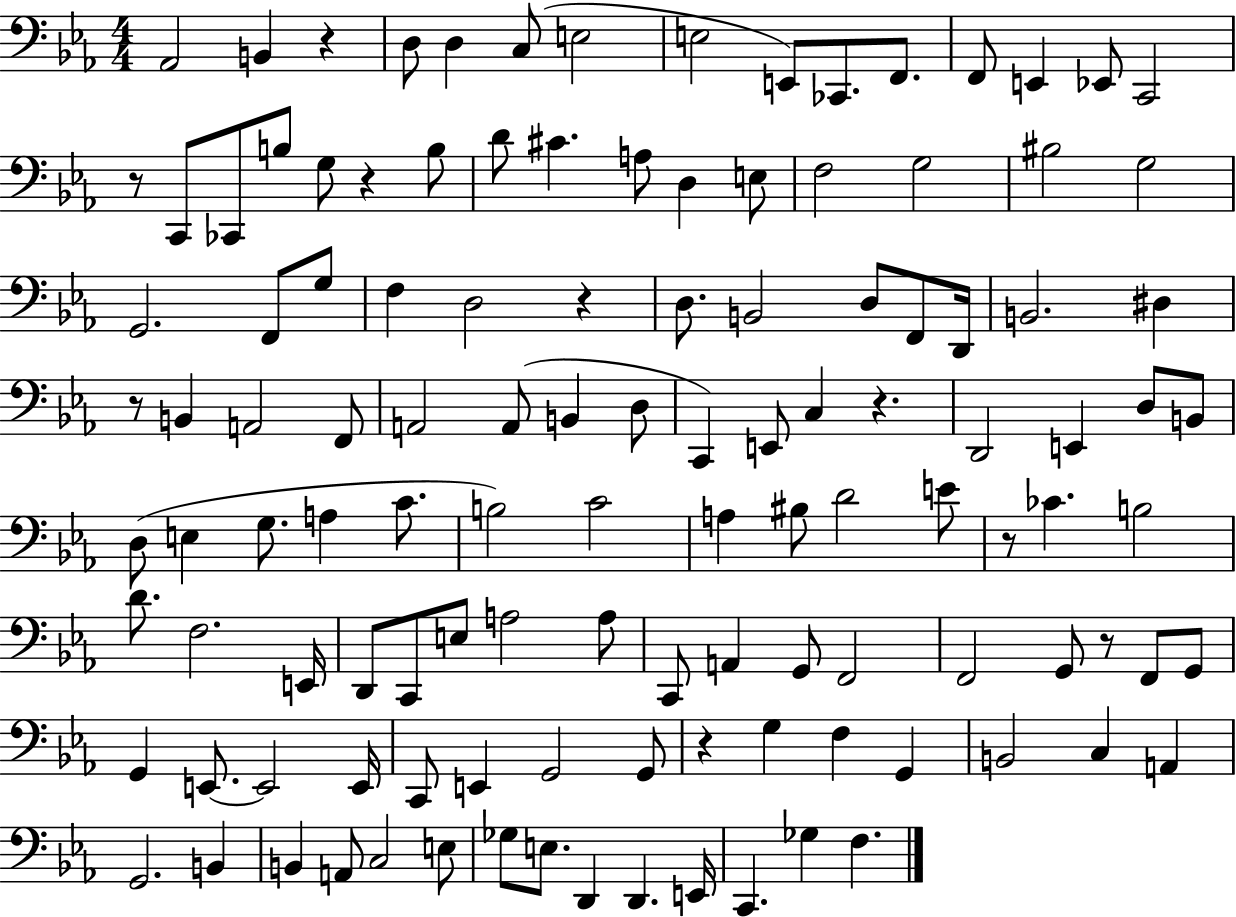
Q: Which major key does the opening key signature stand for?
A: Eb major